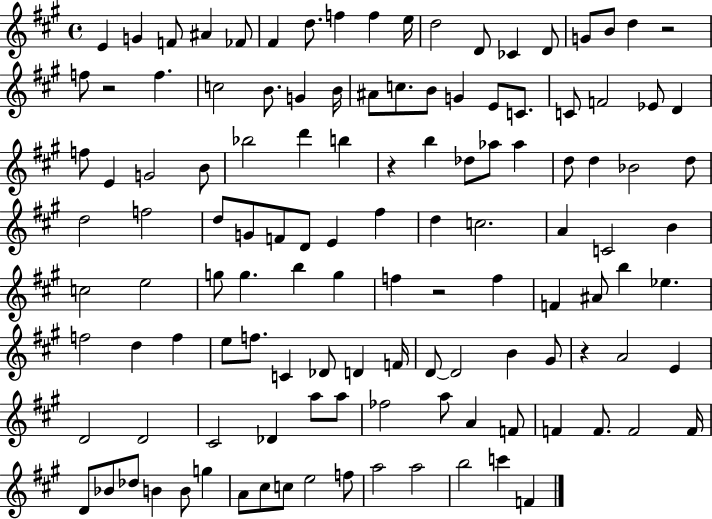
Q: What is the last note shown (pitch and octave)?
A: F4